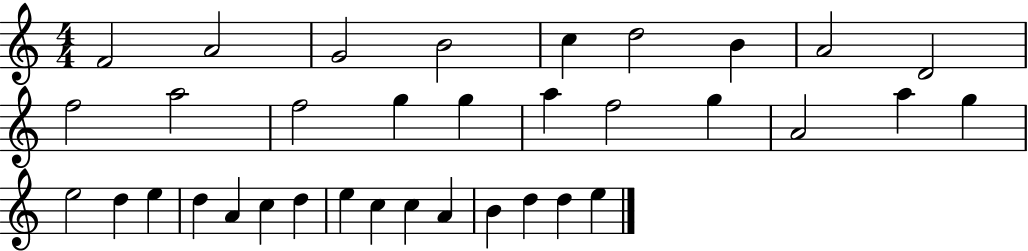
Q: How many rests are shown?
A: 0